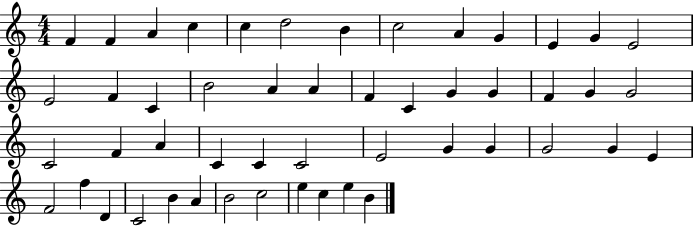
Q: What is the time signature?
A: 4/4